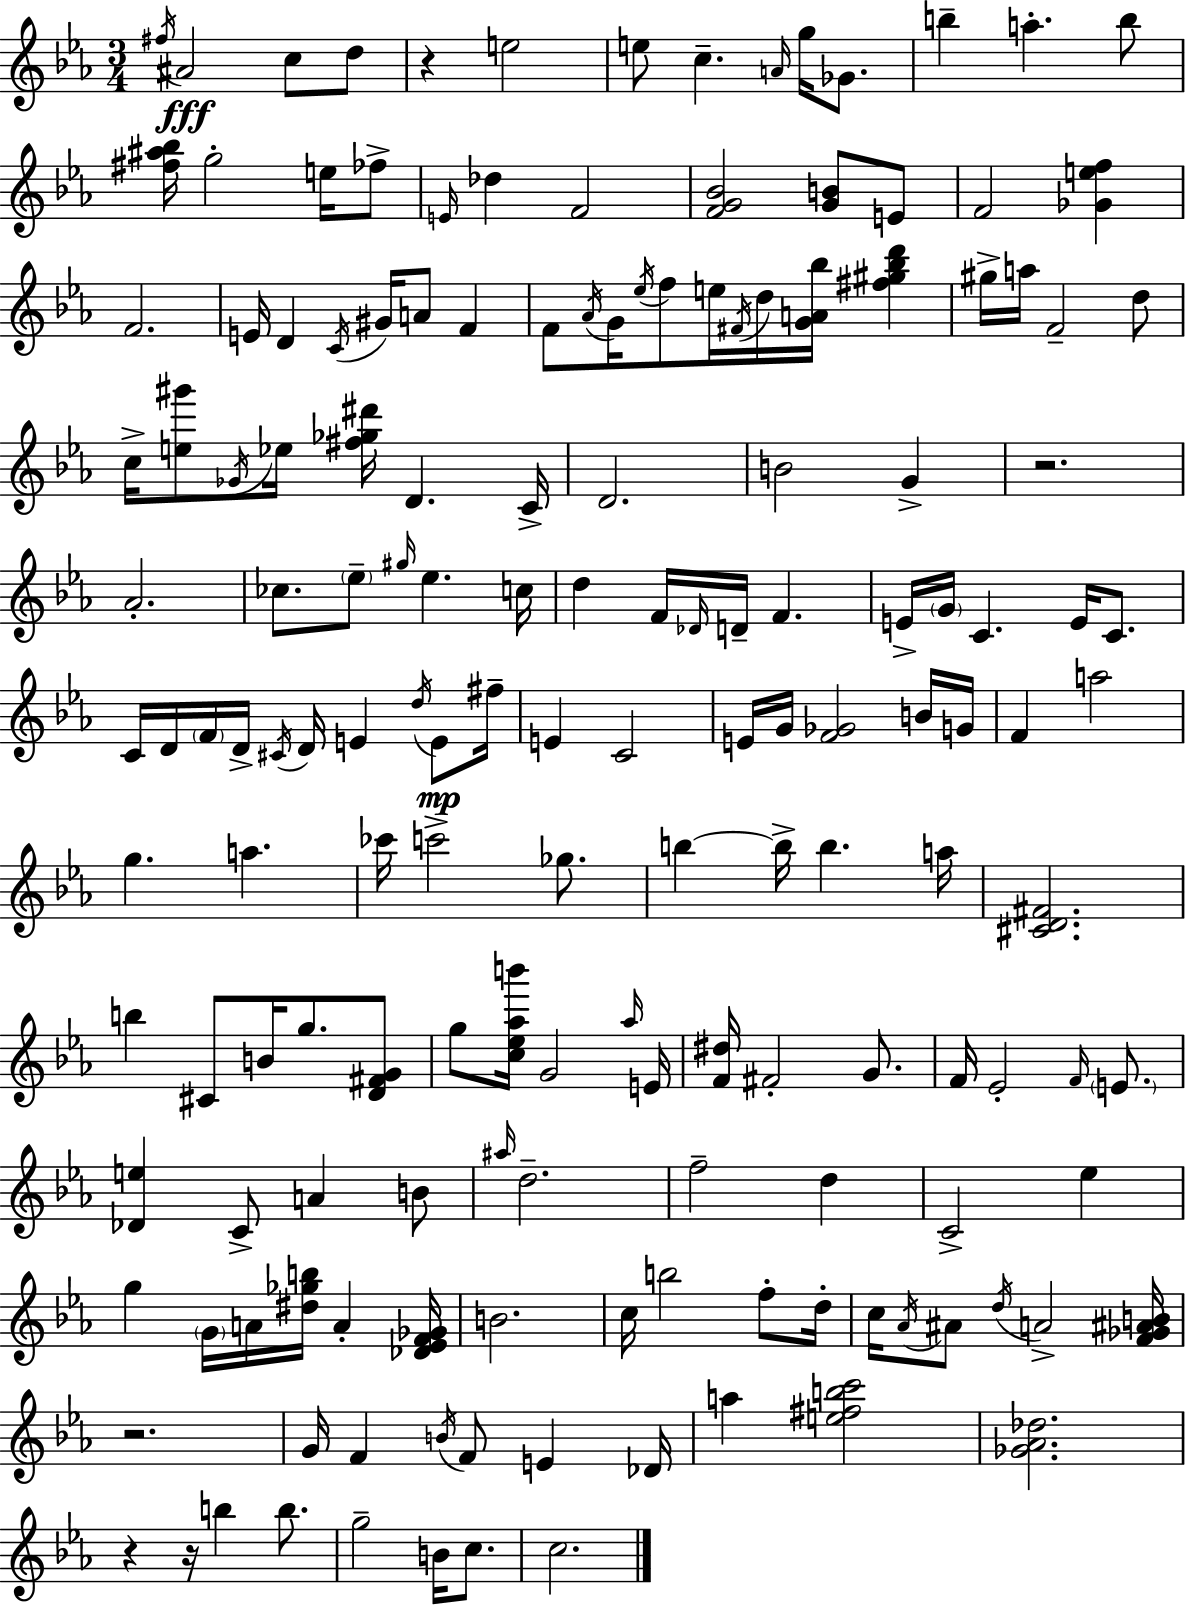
{F#5/s} A#4/h C5/e D5/e R/q E5/h E5/e C5/q. {A4/s} G5/s Gb4/e. B5/q A5/q. B5/e [F#5,A#5,Bb5]/s G5/h E5/s Fb5/e {E4/s} Db5/q F4/h [F4,G4,Bb4]/h [G4,B4]/e E4/e F4/h [Gb4,E5,F5]/q F4/h. E4/s D4/q {C4/s} G#4/s A4/e F4/q F4/e {Ab4/s} G4/s {Eb5/s} F5/e E5/s {F#4/s} D5/s [G4,A4,Bb5]/s [F#5,G#5,Bb5,D6]/q G#5/s A5/s F4/h D5/e C5/s [E5,G#6]/e {Gb4/s} Eb5/s [F#5,Gb5,D#6]/s D4/q. C4/s D4/h. B4/h G4/q R/h. Ab4/h. Cb5/e. Eb5/e {G#5/s} Eb5/q. C5/s D5/q F4/s {Db4/s} D4/s F4/q. E4/s G4/s C4/q. E4/s C4/e. C4/s D4/s F4/s D4/s {C#4/s} D4/s E4/q {D5/s} E4/e F#5/s E4/q C4/h E4/s G4/s [F4,Gb4]/h B4/s G4/s F4/q A5/h G5/q. A5/q. Cb6/s C6/h Gb5/e. B5/q B5/s B5/q. A5/s [C#4,D4,F#4]/h. B5/q C#4/e B4/s G5/e. [D4,F#4,G4]/e G5/e [C5,Eb5,Ab5,B6]/s G4/h {Ab5/s} E4/s [F4,D#5]/s F#4/h G4/e. F4/s Eb4/h {F4/s} E4/e. [Db4,E5]/q C4/e A4/q B4/e {A#5/s} D5/h. F5/h D5/q C4/h Eb5/q G5/q G4/s A4/s [D#5,Gb5,B5]/s A4/q [Db4,Eb4,F4,Gb4]/s B4/h. C5/s B5/h F5/e D5/s C5/s {Ab4/s} A#4/e {D5/s} A4/h [F4,Gb4,A#4,B4]/s R/h. G4/s F4/q {B4/s} F4/e E4/q Db4/s A5/q [E5,F#5,B5,C6]/h [Gb4,Ab4,Db5]/h. R/q R/s B5/q B5/e. G5/h B4/s C5/e. C5/h.